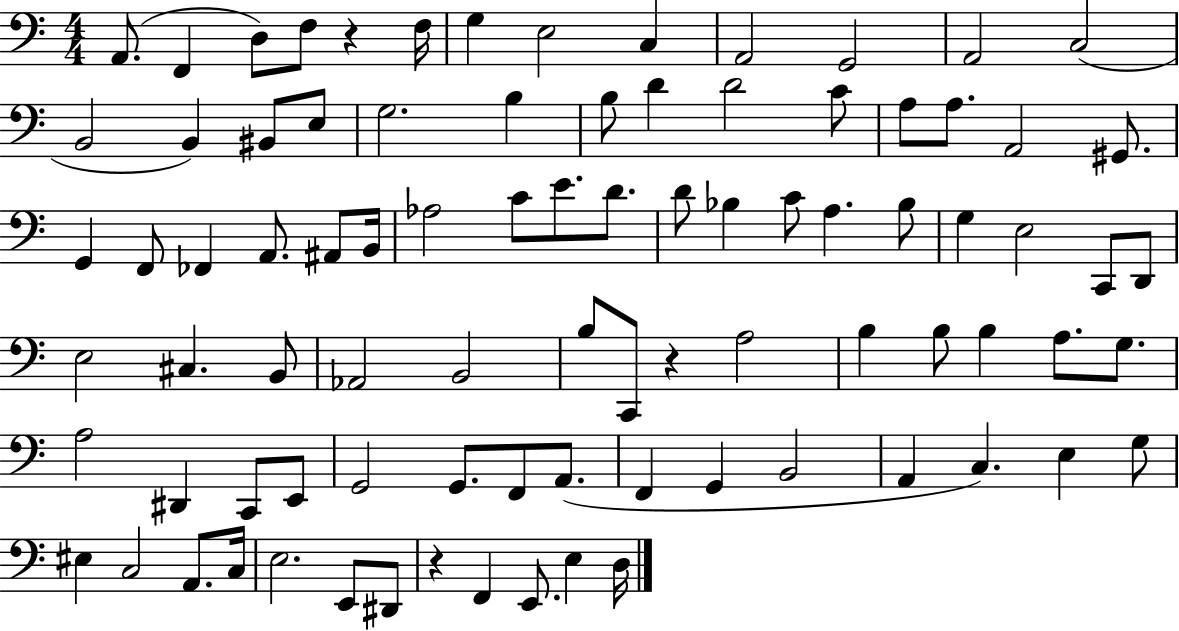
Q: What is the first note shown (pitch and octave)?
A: A2